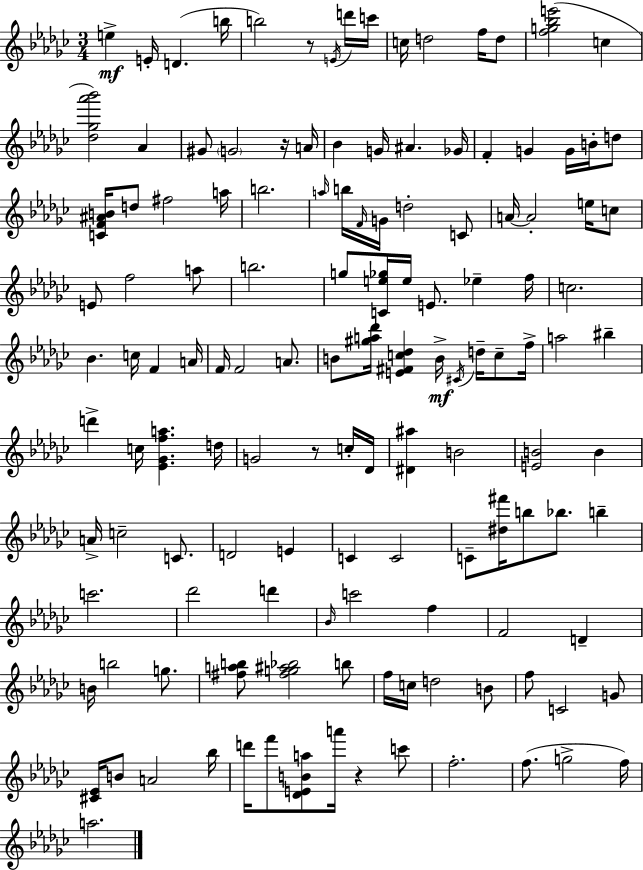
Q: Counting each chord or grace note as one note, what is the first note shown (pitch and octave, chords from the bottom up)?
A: E5